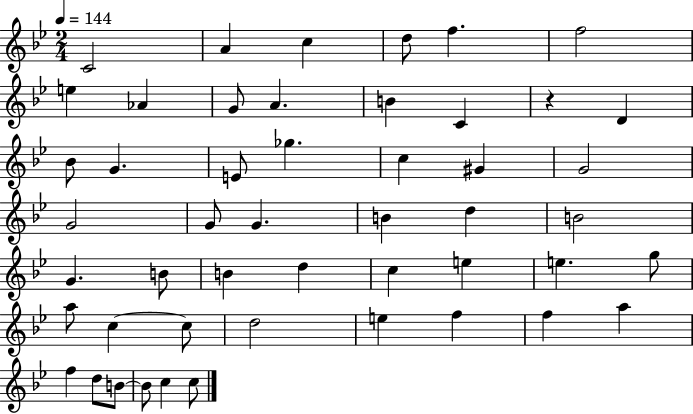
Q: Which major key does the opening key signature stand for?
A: Bb major